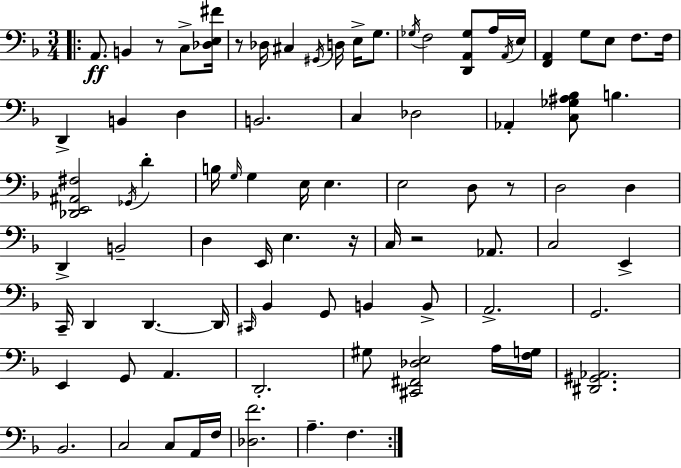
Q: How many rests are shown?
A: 5